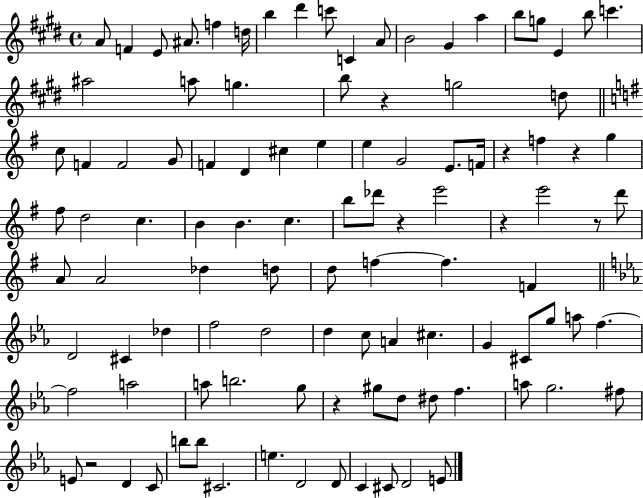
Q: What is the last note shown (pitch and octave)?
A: E4